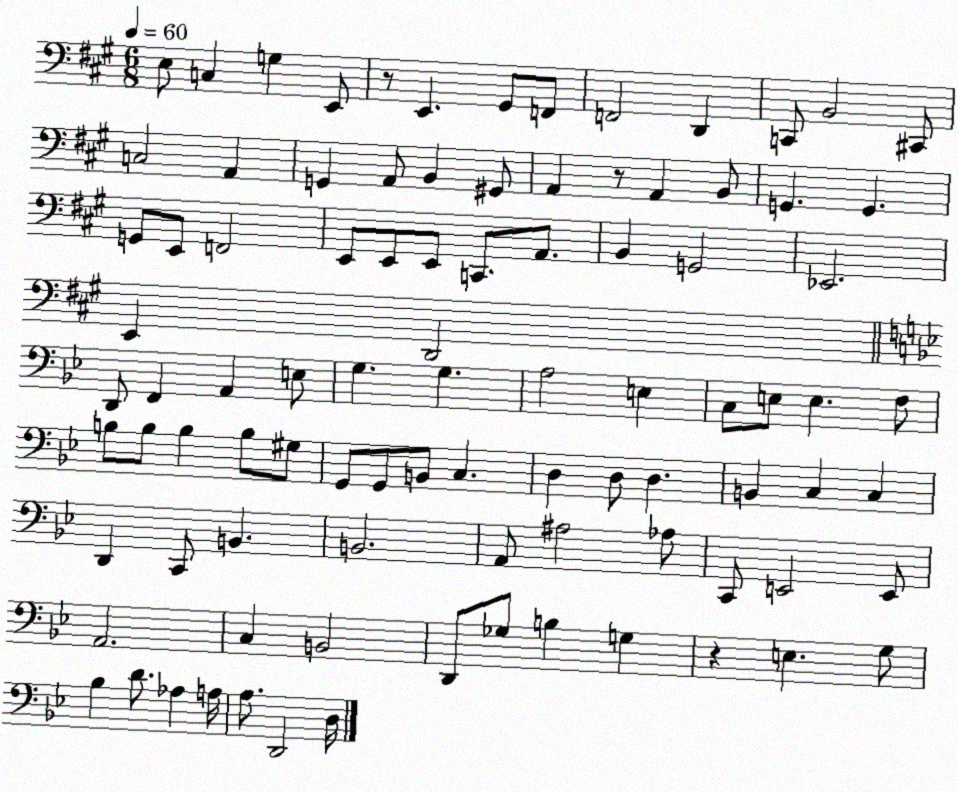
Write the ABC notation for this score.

X:1
T:
M:6/8
L:1/8
Q:1/4=60
K:A clef=bass
E, =C,2 =G,2 E,, | z E,,3 G,, =F,, | =F,,4 D,,2 | =C,, B,,4 ^C,, |
=C,4 A,,2 | =G,,2 A,, B,,2 ^G,, | A,,2 z A,,2 B,, | =G,,3 =G,,3 |
=G,, E,, =F,,4 | E,, E,, E,, =C,,3/2 A,,3/2 | B,,2 =G,,4 | _E,,6 |
E,,2 D,,4 ||
K:Bb clef=bass
D,, F,,2 A,,2 =E, | G,3 G,3 | A,4 =E,2 | C, =E, =E,3 F, |
=B, =B, =B,2 =B, ^G, | G,, G,, =B,, C,3 | D,2 D, D,3 | =B,,2 C,2 C,2 |
D,,2 C,, =B,,3 | =B,,6 | A,, ^A,4 _A, | C,, =E,,4 =E,, |
A,,6 | C,2 =B,,4 | D,, _G, =B,2 =G,2 | z2 =E,3 G, |
B,2 D3/2 _A,2 =A,/2 | A,3/2 D,,4 D,/2 |]